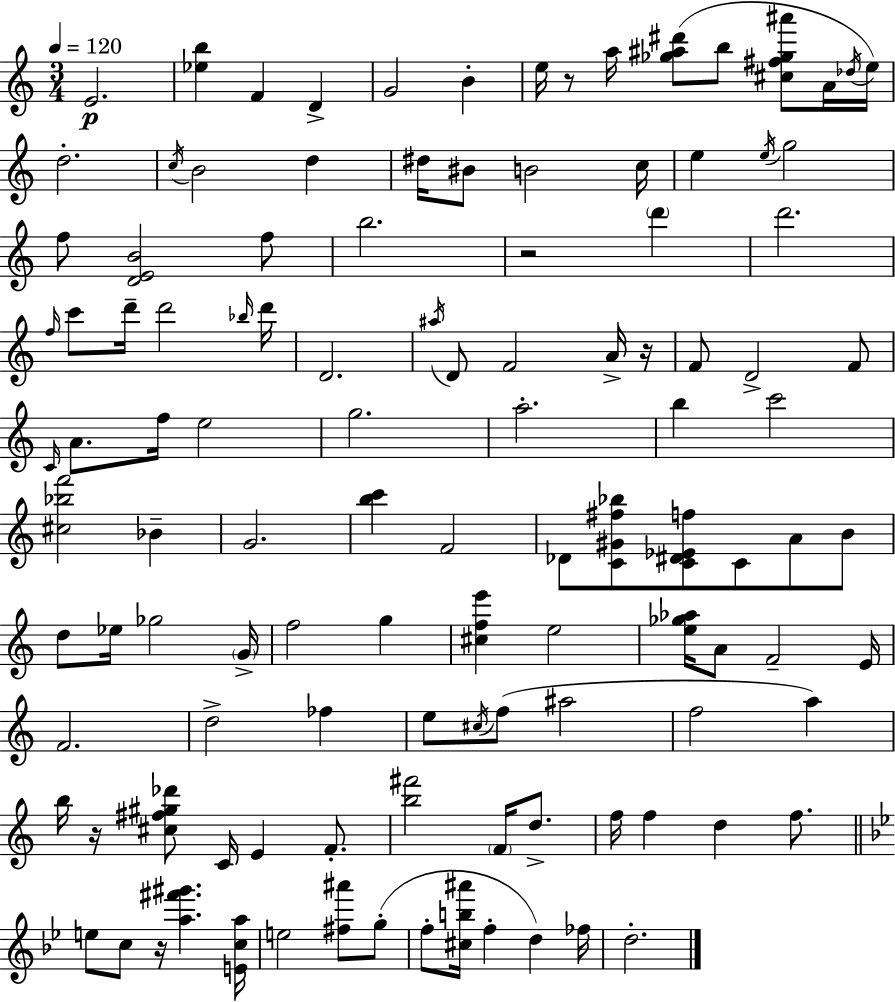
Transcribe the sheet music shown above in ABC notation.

X:1
T:
M:3/4
L:1/8
Q:1/4=120
K:C
!p!E6 | [_eb]2 F2 !accent!D2 | G4 .B2 | e/2 z a/2 ([_g^a^d'] b [^c^f_g^a'] =A/2 {/_d/2} e/2) |
.d6 | {/c/2} B4 d2 | ^d/2 ^B =B4 c/2 | e2 {/e/2} g4 |
f [DEB]4 f | b6 | z4 d'2 | d'6 |
{f/2} c' !tenuto!d'/2 d'4 {_b/2} d'/2 | D6 | {/^a/2} D F4 !accent!=A/2 z/2 | F !accent!D4 F |
{C/2} A3/2 f/2 e4 | g6 | .a6 | b2 c'4 |
[^c_bf']4 !tenuto!_B2 | G6 | [bc']2 F4 | _D [C^G^f_b] [C^D_E=f] C A =B |
d _e/2 _g4 !accent!=G/2 | f4 g2 | [^cfe']2 e4 | [e_g_a]/2 =A !tenuto!F4 E/2 |
F6 | !accent!d4 _f2 | e {/^c/2} (f ^a4 | f4 a2) |
b/2 z/2 [^c^f^g_d'] =C/2 E2 .=F3/2 | [b^f']4 =F/2 !accent!d3/2 | f/2 f2 d2 f3/2 ||
K:Gm
=e c z/2 [a^f'^g']3 [=Eca]/2 | =e4 [^f^a'] (.g | .f [^c=b^a']/2 .f2 d2) _f/2 | .d6 |]